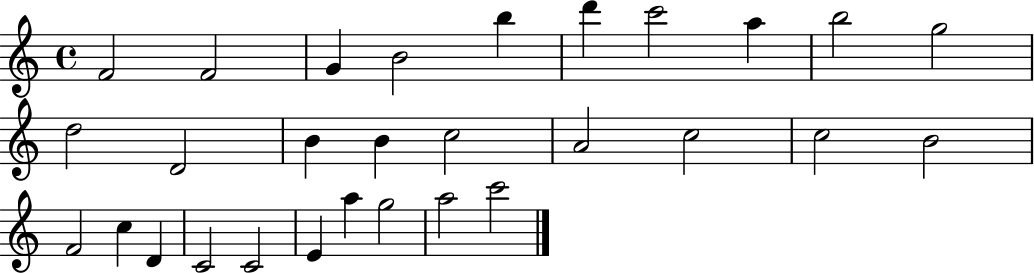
F4/h F4/h G4/q B4/h B5/q D6/q C6/h A5/q B5/h G5/h D5/h D4/h B4/q B4/q C5/h A4/h C5/h C5/h B4/h F4/h C5/q D4/q C4/h C4/h E4/q A5/q G5/h A5/h C6/h